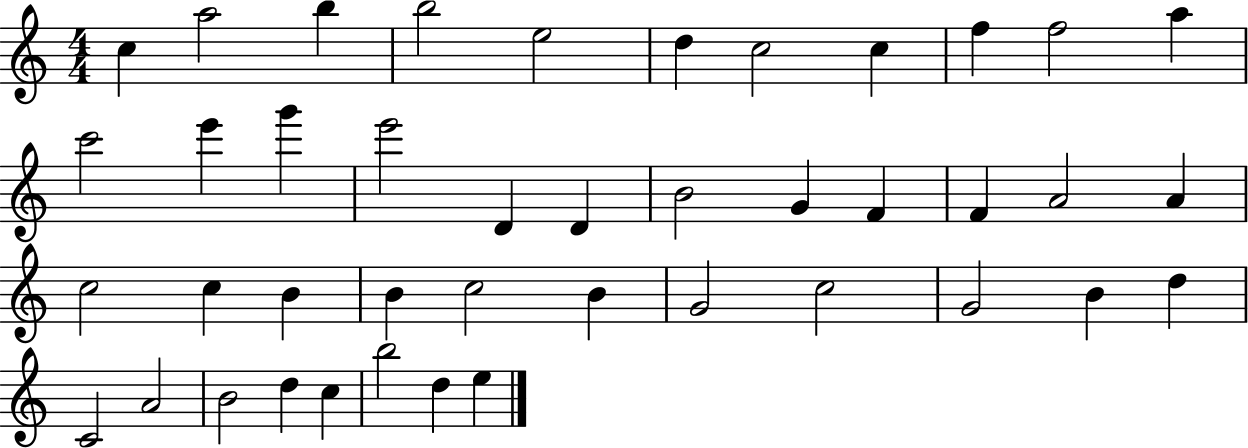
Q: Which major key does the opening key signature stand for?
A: C major